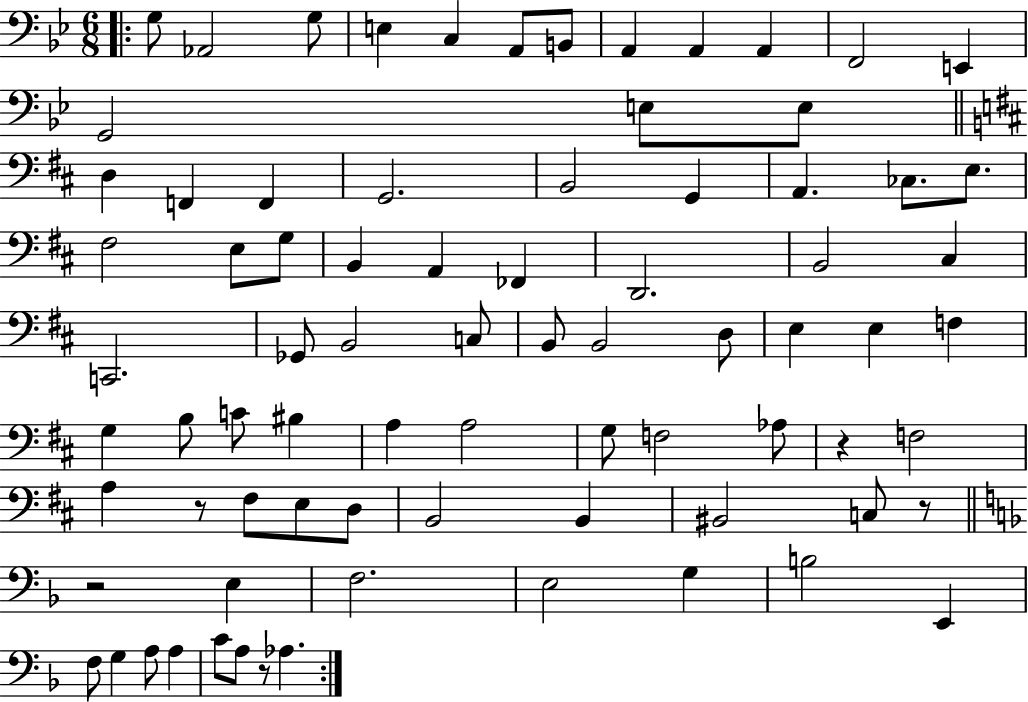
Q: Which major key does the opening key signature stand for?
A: Bb major